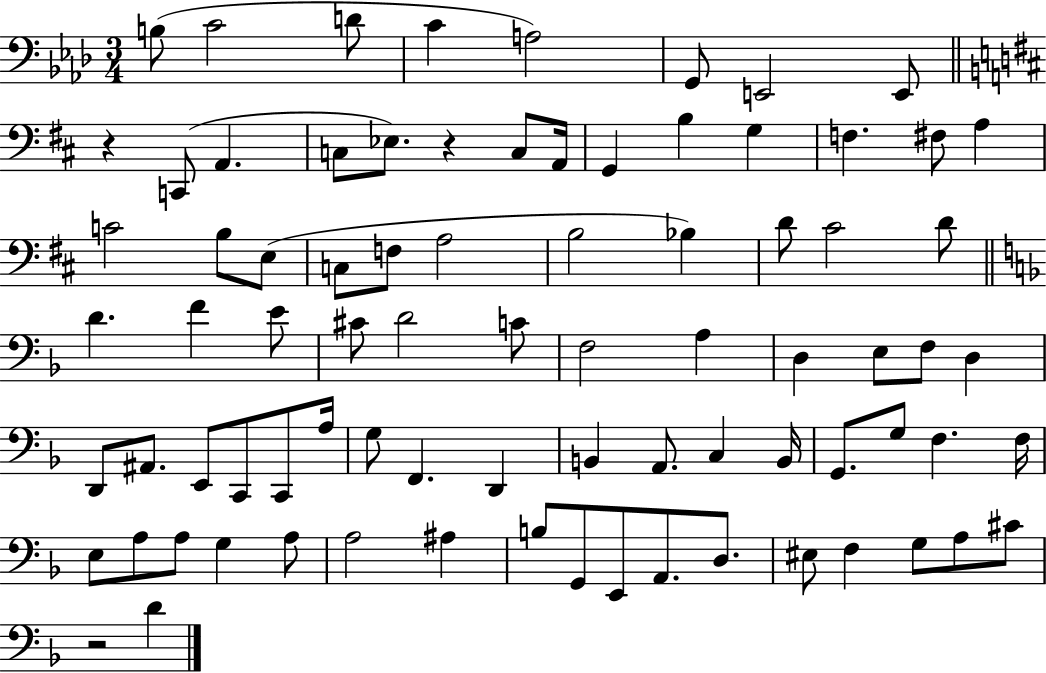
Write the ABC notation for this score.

X:1
T:
M:3/4
L:1/8
K:Ab clef=bass
(=B, C4 =D | C2 =A,4) | G,, =E,,4 =E,, ||
K:D clef=bass
z2 (=C,, A,,3 | =C, _E,3/2) z2 =C, A,,/2 | G,,2 B,2 G,2 | =F,3 ^F, A,2 |
=C4 B, (E, | =C, =F, A,4 | B,4 _B,2) | D C4 D ||
K:F clef=bass
D3 F2 E | ^C D4 =C | F,4 A,2 | D,2 E, F, D,2 |
D,, ^A,,3/2 E,, C,, C,, =A,/2 | G, F,,3 D,,2 | =B,,2 A,,3/2 C,2 =B,,/2 | G,,3/2 G, F,3 F,/2 |
E, A, A, G,2 A, | A,4 ^A,2 | =B, G,, E,, A,,3/2 D,3/2 | ^E, F,2 G, A, ^C |
z4 D2 |]